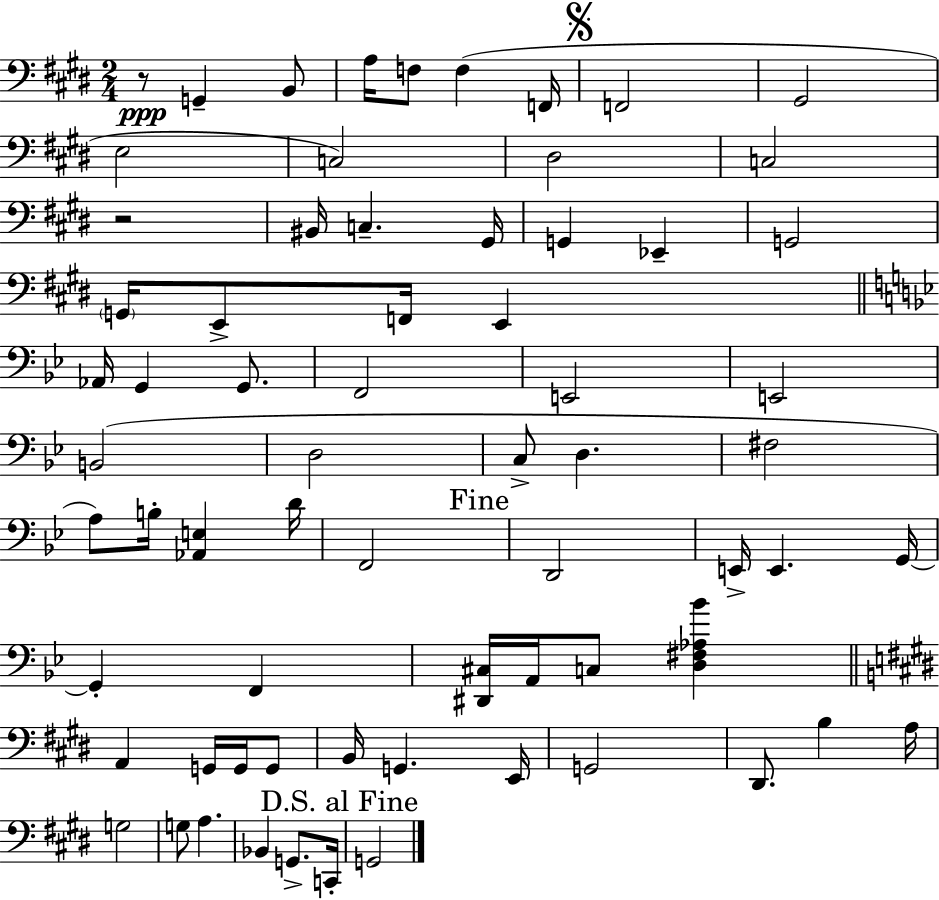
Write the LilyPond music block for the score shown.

{
  \clef bass
  \numericTimeSignature
  \time 2/4
  \key e \major
  r8\ppp g,4-- b,8 | a16 f8 f4( f,16 | \mark \markup { \musicglyph "scripts.segno" } f,2 | gis,2 | \break e2 | c2) | dis2 | c2 | \break r2 | bis,16 c4.-- gis,16 | g,4 ees,4-- | g,2 | \break \parenthesize g,16 e,8-> f,16 e,4 | \bar "||" \break \key g \minor aes,16 g,4 g,8. | f,2 | e,2 | e,2 | \break b,2( | d2 | c8-> d4. | fis2 | \break a8) b16-. <aes, e>4 d'16 | f,2 | \once \override Score.RehearsalMark.break-visibility = #begin-of-line-invisible \once \override Score.RehearsalMark.self-alignment-X = #RIGHT \mark "Fine" d,2 | e,16-> e,4. g,16~ | \break g,4-. f,4 | <dis, cis>16 a,16 c8 <d fis aes bes'>4 | \bar "||" \break \key e \major a,4 g,16 g,16 g,8 | b,16 g,4. e,16 | g,2 | dis,8. b4 a16 | \break g2 | g8 a4. | bes,4 g,8.-> c,16-. | g,2 | \break \once \override Score.RehearsalMark.break-visibility = #begin-of-line-invisible \once \override Score.RehearsalMark.self-alignment-X = #RIGHT \mark "D.S. al Fine" \bar "|."
}